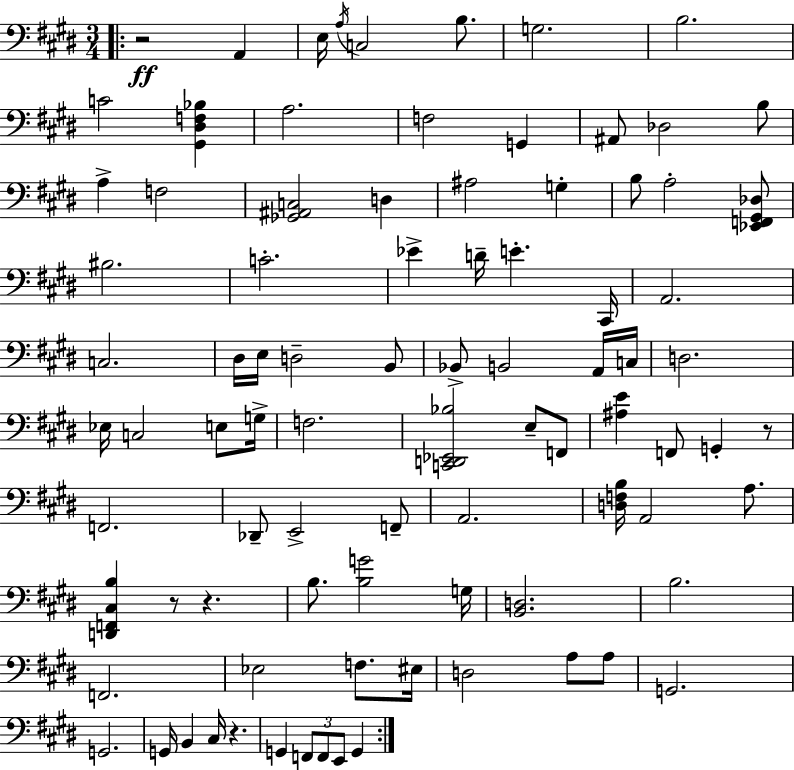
R/h A2/q E3/s {A3/s} C3/h B3/e. G3/h. B3/h. C4/h [G#2,D#3,F3,Bb3]/q A3/h. F3/h G2/q A#2/e Db3/h B3/e A3/q F3/h [Gb2,A#2,C3]/h D3/q A#3/h G3/q B3/e A3/h [Eb2,F2,G#2,Db3]/e B#3/h. C4/h. Eb4/q D4/s E4/q. C#2/s A2/h. C3/h. D#3/s E3/s D3/h B2/e Bb2/e B2/h A2/s C3/s D3/h. Eb3/s C3/h E3/e G3/s F3/h. [C2,D2,Eb2,Bb3]/h E3/e F2/e [A#3,E4]/q F2/e G2/q R/e F2/h. Db2/e E2/h F2/e A2/h. [D3,F3,B3]/s A2/h A3/e. [D2,F2,C#3,B3]/q R/e R/q. B3/e. [B3,G4]/h G3/s [B2,D3]/h. B3/h. F2/h. Eb3/h F3/e. E#3/s D3/h A3/e A3/e G2/h. G2/h. G2/s B2/q C#3/s R/q. G2/q 3(F2/e F2/e E2/e) G2/q